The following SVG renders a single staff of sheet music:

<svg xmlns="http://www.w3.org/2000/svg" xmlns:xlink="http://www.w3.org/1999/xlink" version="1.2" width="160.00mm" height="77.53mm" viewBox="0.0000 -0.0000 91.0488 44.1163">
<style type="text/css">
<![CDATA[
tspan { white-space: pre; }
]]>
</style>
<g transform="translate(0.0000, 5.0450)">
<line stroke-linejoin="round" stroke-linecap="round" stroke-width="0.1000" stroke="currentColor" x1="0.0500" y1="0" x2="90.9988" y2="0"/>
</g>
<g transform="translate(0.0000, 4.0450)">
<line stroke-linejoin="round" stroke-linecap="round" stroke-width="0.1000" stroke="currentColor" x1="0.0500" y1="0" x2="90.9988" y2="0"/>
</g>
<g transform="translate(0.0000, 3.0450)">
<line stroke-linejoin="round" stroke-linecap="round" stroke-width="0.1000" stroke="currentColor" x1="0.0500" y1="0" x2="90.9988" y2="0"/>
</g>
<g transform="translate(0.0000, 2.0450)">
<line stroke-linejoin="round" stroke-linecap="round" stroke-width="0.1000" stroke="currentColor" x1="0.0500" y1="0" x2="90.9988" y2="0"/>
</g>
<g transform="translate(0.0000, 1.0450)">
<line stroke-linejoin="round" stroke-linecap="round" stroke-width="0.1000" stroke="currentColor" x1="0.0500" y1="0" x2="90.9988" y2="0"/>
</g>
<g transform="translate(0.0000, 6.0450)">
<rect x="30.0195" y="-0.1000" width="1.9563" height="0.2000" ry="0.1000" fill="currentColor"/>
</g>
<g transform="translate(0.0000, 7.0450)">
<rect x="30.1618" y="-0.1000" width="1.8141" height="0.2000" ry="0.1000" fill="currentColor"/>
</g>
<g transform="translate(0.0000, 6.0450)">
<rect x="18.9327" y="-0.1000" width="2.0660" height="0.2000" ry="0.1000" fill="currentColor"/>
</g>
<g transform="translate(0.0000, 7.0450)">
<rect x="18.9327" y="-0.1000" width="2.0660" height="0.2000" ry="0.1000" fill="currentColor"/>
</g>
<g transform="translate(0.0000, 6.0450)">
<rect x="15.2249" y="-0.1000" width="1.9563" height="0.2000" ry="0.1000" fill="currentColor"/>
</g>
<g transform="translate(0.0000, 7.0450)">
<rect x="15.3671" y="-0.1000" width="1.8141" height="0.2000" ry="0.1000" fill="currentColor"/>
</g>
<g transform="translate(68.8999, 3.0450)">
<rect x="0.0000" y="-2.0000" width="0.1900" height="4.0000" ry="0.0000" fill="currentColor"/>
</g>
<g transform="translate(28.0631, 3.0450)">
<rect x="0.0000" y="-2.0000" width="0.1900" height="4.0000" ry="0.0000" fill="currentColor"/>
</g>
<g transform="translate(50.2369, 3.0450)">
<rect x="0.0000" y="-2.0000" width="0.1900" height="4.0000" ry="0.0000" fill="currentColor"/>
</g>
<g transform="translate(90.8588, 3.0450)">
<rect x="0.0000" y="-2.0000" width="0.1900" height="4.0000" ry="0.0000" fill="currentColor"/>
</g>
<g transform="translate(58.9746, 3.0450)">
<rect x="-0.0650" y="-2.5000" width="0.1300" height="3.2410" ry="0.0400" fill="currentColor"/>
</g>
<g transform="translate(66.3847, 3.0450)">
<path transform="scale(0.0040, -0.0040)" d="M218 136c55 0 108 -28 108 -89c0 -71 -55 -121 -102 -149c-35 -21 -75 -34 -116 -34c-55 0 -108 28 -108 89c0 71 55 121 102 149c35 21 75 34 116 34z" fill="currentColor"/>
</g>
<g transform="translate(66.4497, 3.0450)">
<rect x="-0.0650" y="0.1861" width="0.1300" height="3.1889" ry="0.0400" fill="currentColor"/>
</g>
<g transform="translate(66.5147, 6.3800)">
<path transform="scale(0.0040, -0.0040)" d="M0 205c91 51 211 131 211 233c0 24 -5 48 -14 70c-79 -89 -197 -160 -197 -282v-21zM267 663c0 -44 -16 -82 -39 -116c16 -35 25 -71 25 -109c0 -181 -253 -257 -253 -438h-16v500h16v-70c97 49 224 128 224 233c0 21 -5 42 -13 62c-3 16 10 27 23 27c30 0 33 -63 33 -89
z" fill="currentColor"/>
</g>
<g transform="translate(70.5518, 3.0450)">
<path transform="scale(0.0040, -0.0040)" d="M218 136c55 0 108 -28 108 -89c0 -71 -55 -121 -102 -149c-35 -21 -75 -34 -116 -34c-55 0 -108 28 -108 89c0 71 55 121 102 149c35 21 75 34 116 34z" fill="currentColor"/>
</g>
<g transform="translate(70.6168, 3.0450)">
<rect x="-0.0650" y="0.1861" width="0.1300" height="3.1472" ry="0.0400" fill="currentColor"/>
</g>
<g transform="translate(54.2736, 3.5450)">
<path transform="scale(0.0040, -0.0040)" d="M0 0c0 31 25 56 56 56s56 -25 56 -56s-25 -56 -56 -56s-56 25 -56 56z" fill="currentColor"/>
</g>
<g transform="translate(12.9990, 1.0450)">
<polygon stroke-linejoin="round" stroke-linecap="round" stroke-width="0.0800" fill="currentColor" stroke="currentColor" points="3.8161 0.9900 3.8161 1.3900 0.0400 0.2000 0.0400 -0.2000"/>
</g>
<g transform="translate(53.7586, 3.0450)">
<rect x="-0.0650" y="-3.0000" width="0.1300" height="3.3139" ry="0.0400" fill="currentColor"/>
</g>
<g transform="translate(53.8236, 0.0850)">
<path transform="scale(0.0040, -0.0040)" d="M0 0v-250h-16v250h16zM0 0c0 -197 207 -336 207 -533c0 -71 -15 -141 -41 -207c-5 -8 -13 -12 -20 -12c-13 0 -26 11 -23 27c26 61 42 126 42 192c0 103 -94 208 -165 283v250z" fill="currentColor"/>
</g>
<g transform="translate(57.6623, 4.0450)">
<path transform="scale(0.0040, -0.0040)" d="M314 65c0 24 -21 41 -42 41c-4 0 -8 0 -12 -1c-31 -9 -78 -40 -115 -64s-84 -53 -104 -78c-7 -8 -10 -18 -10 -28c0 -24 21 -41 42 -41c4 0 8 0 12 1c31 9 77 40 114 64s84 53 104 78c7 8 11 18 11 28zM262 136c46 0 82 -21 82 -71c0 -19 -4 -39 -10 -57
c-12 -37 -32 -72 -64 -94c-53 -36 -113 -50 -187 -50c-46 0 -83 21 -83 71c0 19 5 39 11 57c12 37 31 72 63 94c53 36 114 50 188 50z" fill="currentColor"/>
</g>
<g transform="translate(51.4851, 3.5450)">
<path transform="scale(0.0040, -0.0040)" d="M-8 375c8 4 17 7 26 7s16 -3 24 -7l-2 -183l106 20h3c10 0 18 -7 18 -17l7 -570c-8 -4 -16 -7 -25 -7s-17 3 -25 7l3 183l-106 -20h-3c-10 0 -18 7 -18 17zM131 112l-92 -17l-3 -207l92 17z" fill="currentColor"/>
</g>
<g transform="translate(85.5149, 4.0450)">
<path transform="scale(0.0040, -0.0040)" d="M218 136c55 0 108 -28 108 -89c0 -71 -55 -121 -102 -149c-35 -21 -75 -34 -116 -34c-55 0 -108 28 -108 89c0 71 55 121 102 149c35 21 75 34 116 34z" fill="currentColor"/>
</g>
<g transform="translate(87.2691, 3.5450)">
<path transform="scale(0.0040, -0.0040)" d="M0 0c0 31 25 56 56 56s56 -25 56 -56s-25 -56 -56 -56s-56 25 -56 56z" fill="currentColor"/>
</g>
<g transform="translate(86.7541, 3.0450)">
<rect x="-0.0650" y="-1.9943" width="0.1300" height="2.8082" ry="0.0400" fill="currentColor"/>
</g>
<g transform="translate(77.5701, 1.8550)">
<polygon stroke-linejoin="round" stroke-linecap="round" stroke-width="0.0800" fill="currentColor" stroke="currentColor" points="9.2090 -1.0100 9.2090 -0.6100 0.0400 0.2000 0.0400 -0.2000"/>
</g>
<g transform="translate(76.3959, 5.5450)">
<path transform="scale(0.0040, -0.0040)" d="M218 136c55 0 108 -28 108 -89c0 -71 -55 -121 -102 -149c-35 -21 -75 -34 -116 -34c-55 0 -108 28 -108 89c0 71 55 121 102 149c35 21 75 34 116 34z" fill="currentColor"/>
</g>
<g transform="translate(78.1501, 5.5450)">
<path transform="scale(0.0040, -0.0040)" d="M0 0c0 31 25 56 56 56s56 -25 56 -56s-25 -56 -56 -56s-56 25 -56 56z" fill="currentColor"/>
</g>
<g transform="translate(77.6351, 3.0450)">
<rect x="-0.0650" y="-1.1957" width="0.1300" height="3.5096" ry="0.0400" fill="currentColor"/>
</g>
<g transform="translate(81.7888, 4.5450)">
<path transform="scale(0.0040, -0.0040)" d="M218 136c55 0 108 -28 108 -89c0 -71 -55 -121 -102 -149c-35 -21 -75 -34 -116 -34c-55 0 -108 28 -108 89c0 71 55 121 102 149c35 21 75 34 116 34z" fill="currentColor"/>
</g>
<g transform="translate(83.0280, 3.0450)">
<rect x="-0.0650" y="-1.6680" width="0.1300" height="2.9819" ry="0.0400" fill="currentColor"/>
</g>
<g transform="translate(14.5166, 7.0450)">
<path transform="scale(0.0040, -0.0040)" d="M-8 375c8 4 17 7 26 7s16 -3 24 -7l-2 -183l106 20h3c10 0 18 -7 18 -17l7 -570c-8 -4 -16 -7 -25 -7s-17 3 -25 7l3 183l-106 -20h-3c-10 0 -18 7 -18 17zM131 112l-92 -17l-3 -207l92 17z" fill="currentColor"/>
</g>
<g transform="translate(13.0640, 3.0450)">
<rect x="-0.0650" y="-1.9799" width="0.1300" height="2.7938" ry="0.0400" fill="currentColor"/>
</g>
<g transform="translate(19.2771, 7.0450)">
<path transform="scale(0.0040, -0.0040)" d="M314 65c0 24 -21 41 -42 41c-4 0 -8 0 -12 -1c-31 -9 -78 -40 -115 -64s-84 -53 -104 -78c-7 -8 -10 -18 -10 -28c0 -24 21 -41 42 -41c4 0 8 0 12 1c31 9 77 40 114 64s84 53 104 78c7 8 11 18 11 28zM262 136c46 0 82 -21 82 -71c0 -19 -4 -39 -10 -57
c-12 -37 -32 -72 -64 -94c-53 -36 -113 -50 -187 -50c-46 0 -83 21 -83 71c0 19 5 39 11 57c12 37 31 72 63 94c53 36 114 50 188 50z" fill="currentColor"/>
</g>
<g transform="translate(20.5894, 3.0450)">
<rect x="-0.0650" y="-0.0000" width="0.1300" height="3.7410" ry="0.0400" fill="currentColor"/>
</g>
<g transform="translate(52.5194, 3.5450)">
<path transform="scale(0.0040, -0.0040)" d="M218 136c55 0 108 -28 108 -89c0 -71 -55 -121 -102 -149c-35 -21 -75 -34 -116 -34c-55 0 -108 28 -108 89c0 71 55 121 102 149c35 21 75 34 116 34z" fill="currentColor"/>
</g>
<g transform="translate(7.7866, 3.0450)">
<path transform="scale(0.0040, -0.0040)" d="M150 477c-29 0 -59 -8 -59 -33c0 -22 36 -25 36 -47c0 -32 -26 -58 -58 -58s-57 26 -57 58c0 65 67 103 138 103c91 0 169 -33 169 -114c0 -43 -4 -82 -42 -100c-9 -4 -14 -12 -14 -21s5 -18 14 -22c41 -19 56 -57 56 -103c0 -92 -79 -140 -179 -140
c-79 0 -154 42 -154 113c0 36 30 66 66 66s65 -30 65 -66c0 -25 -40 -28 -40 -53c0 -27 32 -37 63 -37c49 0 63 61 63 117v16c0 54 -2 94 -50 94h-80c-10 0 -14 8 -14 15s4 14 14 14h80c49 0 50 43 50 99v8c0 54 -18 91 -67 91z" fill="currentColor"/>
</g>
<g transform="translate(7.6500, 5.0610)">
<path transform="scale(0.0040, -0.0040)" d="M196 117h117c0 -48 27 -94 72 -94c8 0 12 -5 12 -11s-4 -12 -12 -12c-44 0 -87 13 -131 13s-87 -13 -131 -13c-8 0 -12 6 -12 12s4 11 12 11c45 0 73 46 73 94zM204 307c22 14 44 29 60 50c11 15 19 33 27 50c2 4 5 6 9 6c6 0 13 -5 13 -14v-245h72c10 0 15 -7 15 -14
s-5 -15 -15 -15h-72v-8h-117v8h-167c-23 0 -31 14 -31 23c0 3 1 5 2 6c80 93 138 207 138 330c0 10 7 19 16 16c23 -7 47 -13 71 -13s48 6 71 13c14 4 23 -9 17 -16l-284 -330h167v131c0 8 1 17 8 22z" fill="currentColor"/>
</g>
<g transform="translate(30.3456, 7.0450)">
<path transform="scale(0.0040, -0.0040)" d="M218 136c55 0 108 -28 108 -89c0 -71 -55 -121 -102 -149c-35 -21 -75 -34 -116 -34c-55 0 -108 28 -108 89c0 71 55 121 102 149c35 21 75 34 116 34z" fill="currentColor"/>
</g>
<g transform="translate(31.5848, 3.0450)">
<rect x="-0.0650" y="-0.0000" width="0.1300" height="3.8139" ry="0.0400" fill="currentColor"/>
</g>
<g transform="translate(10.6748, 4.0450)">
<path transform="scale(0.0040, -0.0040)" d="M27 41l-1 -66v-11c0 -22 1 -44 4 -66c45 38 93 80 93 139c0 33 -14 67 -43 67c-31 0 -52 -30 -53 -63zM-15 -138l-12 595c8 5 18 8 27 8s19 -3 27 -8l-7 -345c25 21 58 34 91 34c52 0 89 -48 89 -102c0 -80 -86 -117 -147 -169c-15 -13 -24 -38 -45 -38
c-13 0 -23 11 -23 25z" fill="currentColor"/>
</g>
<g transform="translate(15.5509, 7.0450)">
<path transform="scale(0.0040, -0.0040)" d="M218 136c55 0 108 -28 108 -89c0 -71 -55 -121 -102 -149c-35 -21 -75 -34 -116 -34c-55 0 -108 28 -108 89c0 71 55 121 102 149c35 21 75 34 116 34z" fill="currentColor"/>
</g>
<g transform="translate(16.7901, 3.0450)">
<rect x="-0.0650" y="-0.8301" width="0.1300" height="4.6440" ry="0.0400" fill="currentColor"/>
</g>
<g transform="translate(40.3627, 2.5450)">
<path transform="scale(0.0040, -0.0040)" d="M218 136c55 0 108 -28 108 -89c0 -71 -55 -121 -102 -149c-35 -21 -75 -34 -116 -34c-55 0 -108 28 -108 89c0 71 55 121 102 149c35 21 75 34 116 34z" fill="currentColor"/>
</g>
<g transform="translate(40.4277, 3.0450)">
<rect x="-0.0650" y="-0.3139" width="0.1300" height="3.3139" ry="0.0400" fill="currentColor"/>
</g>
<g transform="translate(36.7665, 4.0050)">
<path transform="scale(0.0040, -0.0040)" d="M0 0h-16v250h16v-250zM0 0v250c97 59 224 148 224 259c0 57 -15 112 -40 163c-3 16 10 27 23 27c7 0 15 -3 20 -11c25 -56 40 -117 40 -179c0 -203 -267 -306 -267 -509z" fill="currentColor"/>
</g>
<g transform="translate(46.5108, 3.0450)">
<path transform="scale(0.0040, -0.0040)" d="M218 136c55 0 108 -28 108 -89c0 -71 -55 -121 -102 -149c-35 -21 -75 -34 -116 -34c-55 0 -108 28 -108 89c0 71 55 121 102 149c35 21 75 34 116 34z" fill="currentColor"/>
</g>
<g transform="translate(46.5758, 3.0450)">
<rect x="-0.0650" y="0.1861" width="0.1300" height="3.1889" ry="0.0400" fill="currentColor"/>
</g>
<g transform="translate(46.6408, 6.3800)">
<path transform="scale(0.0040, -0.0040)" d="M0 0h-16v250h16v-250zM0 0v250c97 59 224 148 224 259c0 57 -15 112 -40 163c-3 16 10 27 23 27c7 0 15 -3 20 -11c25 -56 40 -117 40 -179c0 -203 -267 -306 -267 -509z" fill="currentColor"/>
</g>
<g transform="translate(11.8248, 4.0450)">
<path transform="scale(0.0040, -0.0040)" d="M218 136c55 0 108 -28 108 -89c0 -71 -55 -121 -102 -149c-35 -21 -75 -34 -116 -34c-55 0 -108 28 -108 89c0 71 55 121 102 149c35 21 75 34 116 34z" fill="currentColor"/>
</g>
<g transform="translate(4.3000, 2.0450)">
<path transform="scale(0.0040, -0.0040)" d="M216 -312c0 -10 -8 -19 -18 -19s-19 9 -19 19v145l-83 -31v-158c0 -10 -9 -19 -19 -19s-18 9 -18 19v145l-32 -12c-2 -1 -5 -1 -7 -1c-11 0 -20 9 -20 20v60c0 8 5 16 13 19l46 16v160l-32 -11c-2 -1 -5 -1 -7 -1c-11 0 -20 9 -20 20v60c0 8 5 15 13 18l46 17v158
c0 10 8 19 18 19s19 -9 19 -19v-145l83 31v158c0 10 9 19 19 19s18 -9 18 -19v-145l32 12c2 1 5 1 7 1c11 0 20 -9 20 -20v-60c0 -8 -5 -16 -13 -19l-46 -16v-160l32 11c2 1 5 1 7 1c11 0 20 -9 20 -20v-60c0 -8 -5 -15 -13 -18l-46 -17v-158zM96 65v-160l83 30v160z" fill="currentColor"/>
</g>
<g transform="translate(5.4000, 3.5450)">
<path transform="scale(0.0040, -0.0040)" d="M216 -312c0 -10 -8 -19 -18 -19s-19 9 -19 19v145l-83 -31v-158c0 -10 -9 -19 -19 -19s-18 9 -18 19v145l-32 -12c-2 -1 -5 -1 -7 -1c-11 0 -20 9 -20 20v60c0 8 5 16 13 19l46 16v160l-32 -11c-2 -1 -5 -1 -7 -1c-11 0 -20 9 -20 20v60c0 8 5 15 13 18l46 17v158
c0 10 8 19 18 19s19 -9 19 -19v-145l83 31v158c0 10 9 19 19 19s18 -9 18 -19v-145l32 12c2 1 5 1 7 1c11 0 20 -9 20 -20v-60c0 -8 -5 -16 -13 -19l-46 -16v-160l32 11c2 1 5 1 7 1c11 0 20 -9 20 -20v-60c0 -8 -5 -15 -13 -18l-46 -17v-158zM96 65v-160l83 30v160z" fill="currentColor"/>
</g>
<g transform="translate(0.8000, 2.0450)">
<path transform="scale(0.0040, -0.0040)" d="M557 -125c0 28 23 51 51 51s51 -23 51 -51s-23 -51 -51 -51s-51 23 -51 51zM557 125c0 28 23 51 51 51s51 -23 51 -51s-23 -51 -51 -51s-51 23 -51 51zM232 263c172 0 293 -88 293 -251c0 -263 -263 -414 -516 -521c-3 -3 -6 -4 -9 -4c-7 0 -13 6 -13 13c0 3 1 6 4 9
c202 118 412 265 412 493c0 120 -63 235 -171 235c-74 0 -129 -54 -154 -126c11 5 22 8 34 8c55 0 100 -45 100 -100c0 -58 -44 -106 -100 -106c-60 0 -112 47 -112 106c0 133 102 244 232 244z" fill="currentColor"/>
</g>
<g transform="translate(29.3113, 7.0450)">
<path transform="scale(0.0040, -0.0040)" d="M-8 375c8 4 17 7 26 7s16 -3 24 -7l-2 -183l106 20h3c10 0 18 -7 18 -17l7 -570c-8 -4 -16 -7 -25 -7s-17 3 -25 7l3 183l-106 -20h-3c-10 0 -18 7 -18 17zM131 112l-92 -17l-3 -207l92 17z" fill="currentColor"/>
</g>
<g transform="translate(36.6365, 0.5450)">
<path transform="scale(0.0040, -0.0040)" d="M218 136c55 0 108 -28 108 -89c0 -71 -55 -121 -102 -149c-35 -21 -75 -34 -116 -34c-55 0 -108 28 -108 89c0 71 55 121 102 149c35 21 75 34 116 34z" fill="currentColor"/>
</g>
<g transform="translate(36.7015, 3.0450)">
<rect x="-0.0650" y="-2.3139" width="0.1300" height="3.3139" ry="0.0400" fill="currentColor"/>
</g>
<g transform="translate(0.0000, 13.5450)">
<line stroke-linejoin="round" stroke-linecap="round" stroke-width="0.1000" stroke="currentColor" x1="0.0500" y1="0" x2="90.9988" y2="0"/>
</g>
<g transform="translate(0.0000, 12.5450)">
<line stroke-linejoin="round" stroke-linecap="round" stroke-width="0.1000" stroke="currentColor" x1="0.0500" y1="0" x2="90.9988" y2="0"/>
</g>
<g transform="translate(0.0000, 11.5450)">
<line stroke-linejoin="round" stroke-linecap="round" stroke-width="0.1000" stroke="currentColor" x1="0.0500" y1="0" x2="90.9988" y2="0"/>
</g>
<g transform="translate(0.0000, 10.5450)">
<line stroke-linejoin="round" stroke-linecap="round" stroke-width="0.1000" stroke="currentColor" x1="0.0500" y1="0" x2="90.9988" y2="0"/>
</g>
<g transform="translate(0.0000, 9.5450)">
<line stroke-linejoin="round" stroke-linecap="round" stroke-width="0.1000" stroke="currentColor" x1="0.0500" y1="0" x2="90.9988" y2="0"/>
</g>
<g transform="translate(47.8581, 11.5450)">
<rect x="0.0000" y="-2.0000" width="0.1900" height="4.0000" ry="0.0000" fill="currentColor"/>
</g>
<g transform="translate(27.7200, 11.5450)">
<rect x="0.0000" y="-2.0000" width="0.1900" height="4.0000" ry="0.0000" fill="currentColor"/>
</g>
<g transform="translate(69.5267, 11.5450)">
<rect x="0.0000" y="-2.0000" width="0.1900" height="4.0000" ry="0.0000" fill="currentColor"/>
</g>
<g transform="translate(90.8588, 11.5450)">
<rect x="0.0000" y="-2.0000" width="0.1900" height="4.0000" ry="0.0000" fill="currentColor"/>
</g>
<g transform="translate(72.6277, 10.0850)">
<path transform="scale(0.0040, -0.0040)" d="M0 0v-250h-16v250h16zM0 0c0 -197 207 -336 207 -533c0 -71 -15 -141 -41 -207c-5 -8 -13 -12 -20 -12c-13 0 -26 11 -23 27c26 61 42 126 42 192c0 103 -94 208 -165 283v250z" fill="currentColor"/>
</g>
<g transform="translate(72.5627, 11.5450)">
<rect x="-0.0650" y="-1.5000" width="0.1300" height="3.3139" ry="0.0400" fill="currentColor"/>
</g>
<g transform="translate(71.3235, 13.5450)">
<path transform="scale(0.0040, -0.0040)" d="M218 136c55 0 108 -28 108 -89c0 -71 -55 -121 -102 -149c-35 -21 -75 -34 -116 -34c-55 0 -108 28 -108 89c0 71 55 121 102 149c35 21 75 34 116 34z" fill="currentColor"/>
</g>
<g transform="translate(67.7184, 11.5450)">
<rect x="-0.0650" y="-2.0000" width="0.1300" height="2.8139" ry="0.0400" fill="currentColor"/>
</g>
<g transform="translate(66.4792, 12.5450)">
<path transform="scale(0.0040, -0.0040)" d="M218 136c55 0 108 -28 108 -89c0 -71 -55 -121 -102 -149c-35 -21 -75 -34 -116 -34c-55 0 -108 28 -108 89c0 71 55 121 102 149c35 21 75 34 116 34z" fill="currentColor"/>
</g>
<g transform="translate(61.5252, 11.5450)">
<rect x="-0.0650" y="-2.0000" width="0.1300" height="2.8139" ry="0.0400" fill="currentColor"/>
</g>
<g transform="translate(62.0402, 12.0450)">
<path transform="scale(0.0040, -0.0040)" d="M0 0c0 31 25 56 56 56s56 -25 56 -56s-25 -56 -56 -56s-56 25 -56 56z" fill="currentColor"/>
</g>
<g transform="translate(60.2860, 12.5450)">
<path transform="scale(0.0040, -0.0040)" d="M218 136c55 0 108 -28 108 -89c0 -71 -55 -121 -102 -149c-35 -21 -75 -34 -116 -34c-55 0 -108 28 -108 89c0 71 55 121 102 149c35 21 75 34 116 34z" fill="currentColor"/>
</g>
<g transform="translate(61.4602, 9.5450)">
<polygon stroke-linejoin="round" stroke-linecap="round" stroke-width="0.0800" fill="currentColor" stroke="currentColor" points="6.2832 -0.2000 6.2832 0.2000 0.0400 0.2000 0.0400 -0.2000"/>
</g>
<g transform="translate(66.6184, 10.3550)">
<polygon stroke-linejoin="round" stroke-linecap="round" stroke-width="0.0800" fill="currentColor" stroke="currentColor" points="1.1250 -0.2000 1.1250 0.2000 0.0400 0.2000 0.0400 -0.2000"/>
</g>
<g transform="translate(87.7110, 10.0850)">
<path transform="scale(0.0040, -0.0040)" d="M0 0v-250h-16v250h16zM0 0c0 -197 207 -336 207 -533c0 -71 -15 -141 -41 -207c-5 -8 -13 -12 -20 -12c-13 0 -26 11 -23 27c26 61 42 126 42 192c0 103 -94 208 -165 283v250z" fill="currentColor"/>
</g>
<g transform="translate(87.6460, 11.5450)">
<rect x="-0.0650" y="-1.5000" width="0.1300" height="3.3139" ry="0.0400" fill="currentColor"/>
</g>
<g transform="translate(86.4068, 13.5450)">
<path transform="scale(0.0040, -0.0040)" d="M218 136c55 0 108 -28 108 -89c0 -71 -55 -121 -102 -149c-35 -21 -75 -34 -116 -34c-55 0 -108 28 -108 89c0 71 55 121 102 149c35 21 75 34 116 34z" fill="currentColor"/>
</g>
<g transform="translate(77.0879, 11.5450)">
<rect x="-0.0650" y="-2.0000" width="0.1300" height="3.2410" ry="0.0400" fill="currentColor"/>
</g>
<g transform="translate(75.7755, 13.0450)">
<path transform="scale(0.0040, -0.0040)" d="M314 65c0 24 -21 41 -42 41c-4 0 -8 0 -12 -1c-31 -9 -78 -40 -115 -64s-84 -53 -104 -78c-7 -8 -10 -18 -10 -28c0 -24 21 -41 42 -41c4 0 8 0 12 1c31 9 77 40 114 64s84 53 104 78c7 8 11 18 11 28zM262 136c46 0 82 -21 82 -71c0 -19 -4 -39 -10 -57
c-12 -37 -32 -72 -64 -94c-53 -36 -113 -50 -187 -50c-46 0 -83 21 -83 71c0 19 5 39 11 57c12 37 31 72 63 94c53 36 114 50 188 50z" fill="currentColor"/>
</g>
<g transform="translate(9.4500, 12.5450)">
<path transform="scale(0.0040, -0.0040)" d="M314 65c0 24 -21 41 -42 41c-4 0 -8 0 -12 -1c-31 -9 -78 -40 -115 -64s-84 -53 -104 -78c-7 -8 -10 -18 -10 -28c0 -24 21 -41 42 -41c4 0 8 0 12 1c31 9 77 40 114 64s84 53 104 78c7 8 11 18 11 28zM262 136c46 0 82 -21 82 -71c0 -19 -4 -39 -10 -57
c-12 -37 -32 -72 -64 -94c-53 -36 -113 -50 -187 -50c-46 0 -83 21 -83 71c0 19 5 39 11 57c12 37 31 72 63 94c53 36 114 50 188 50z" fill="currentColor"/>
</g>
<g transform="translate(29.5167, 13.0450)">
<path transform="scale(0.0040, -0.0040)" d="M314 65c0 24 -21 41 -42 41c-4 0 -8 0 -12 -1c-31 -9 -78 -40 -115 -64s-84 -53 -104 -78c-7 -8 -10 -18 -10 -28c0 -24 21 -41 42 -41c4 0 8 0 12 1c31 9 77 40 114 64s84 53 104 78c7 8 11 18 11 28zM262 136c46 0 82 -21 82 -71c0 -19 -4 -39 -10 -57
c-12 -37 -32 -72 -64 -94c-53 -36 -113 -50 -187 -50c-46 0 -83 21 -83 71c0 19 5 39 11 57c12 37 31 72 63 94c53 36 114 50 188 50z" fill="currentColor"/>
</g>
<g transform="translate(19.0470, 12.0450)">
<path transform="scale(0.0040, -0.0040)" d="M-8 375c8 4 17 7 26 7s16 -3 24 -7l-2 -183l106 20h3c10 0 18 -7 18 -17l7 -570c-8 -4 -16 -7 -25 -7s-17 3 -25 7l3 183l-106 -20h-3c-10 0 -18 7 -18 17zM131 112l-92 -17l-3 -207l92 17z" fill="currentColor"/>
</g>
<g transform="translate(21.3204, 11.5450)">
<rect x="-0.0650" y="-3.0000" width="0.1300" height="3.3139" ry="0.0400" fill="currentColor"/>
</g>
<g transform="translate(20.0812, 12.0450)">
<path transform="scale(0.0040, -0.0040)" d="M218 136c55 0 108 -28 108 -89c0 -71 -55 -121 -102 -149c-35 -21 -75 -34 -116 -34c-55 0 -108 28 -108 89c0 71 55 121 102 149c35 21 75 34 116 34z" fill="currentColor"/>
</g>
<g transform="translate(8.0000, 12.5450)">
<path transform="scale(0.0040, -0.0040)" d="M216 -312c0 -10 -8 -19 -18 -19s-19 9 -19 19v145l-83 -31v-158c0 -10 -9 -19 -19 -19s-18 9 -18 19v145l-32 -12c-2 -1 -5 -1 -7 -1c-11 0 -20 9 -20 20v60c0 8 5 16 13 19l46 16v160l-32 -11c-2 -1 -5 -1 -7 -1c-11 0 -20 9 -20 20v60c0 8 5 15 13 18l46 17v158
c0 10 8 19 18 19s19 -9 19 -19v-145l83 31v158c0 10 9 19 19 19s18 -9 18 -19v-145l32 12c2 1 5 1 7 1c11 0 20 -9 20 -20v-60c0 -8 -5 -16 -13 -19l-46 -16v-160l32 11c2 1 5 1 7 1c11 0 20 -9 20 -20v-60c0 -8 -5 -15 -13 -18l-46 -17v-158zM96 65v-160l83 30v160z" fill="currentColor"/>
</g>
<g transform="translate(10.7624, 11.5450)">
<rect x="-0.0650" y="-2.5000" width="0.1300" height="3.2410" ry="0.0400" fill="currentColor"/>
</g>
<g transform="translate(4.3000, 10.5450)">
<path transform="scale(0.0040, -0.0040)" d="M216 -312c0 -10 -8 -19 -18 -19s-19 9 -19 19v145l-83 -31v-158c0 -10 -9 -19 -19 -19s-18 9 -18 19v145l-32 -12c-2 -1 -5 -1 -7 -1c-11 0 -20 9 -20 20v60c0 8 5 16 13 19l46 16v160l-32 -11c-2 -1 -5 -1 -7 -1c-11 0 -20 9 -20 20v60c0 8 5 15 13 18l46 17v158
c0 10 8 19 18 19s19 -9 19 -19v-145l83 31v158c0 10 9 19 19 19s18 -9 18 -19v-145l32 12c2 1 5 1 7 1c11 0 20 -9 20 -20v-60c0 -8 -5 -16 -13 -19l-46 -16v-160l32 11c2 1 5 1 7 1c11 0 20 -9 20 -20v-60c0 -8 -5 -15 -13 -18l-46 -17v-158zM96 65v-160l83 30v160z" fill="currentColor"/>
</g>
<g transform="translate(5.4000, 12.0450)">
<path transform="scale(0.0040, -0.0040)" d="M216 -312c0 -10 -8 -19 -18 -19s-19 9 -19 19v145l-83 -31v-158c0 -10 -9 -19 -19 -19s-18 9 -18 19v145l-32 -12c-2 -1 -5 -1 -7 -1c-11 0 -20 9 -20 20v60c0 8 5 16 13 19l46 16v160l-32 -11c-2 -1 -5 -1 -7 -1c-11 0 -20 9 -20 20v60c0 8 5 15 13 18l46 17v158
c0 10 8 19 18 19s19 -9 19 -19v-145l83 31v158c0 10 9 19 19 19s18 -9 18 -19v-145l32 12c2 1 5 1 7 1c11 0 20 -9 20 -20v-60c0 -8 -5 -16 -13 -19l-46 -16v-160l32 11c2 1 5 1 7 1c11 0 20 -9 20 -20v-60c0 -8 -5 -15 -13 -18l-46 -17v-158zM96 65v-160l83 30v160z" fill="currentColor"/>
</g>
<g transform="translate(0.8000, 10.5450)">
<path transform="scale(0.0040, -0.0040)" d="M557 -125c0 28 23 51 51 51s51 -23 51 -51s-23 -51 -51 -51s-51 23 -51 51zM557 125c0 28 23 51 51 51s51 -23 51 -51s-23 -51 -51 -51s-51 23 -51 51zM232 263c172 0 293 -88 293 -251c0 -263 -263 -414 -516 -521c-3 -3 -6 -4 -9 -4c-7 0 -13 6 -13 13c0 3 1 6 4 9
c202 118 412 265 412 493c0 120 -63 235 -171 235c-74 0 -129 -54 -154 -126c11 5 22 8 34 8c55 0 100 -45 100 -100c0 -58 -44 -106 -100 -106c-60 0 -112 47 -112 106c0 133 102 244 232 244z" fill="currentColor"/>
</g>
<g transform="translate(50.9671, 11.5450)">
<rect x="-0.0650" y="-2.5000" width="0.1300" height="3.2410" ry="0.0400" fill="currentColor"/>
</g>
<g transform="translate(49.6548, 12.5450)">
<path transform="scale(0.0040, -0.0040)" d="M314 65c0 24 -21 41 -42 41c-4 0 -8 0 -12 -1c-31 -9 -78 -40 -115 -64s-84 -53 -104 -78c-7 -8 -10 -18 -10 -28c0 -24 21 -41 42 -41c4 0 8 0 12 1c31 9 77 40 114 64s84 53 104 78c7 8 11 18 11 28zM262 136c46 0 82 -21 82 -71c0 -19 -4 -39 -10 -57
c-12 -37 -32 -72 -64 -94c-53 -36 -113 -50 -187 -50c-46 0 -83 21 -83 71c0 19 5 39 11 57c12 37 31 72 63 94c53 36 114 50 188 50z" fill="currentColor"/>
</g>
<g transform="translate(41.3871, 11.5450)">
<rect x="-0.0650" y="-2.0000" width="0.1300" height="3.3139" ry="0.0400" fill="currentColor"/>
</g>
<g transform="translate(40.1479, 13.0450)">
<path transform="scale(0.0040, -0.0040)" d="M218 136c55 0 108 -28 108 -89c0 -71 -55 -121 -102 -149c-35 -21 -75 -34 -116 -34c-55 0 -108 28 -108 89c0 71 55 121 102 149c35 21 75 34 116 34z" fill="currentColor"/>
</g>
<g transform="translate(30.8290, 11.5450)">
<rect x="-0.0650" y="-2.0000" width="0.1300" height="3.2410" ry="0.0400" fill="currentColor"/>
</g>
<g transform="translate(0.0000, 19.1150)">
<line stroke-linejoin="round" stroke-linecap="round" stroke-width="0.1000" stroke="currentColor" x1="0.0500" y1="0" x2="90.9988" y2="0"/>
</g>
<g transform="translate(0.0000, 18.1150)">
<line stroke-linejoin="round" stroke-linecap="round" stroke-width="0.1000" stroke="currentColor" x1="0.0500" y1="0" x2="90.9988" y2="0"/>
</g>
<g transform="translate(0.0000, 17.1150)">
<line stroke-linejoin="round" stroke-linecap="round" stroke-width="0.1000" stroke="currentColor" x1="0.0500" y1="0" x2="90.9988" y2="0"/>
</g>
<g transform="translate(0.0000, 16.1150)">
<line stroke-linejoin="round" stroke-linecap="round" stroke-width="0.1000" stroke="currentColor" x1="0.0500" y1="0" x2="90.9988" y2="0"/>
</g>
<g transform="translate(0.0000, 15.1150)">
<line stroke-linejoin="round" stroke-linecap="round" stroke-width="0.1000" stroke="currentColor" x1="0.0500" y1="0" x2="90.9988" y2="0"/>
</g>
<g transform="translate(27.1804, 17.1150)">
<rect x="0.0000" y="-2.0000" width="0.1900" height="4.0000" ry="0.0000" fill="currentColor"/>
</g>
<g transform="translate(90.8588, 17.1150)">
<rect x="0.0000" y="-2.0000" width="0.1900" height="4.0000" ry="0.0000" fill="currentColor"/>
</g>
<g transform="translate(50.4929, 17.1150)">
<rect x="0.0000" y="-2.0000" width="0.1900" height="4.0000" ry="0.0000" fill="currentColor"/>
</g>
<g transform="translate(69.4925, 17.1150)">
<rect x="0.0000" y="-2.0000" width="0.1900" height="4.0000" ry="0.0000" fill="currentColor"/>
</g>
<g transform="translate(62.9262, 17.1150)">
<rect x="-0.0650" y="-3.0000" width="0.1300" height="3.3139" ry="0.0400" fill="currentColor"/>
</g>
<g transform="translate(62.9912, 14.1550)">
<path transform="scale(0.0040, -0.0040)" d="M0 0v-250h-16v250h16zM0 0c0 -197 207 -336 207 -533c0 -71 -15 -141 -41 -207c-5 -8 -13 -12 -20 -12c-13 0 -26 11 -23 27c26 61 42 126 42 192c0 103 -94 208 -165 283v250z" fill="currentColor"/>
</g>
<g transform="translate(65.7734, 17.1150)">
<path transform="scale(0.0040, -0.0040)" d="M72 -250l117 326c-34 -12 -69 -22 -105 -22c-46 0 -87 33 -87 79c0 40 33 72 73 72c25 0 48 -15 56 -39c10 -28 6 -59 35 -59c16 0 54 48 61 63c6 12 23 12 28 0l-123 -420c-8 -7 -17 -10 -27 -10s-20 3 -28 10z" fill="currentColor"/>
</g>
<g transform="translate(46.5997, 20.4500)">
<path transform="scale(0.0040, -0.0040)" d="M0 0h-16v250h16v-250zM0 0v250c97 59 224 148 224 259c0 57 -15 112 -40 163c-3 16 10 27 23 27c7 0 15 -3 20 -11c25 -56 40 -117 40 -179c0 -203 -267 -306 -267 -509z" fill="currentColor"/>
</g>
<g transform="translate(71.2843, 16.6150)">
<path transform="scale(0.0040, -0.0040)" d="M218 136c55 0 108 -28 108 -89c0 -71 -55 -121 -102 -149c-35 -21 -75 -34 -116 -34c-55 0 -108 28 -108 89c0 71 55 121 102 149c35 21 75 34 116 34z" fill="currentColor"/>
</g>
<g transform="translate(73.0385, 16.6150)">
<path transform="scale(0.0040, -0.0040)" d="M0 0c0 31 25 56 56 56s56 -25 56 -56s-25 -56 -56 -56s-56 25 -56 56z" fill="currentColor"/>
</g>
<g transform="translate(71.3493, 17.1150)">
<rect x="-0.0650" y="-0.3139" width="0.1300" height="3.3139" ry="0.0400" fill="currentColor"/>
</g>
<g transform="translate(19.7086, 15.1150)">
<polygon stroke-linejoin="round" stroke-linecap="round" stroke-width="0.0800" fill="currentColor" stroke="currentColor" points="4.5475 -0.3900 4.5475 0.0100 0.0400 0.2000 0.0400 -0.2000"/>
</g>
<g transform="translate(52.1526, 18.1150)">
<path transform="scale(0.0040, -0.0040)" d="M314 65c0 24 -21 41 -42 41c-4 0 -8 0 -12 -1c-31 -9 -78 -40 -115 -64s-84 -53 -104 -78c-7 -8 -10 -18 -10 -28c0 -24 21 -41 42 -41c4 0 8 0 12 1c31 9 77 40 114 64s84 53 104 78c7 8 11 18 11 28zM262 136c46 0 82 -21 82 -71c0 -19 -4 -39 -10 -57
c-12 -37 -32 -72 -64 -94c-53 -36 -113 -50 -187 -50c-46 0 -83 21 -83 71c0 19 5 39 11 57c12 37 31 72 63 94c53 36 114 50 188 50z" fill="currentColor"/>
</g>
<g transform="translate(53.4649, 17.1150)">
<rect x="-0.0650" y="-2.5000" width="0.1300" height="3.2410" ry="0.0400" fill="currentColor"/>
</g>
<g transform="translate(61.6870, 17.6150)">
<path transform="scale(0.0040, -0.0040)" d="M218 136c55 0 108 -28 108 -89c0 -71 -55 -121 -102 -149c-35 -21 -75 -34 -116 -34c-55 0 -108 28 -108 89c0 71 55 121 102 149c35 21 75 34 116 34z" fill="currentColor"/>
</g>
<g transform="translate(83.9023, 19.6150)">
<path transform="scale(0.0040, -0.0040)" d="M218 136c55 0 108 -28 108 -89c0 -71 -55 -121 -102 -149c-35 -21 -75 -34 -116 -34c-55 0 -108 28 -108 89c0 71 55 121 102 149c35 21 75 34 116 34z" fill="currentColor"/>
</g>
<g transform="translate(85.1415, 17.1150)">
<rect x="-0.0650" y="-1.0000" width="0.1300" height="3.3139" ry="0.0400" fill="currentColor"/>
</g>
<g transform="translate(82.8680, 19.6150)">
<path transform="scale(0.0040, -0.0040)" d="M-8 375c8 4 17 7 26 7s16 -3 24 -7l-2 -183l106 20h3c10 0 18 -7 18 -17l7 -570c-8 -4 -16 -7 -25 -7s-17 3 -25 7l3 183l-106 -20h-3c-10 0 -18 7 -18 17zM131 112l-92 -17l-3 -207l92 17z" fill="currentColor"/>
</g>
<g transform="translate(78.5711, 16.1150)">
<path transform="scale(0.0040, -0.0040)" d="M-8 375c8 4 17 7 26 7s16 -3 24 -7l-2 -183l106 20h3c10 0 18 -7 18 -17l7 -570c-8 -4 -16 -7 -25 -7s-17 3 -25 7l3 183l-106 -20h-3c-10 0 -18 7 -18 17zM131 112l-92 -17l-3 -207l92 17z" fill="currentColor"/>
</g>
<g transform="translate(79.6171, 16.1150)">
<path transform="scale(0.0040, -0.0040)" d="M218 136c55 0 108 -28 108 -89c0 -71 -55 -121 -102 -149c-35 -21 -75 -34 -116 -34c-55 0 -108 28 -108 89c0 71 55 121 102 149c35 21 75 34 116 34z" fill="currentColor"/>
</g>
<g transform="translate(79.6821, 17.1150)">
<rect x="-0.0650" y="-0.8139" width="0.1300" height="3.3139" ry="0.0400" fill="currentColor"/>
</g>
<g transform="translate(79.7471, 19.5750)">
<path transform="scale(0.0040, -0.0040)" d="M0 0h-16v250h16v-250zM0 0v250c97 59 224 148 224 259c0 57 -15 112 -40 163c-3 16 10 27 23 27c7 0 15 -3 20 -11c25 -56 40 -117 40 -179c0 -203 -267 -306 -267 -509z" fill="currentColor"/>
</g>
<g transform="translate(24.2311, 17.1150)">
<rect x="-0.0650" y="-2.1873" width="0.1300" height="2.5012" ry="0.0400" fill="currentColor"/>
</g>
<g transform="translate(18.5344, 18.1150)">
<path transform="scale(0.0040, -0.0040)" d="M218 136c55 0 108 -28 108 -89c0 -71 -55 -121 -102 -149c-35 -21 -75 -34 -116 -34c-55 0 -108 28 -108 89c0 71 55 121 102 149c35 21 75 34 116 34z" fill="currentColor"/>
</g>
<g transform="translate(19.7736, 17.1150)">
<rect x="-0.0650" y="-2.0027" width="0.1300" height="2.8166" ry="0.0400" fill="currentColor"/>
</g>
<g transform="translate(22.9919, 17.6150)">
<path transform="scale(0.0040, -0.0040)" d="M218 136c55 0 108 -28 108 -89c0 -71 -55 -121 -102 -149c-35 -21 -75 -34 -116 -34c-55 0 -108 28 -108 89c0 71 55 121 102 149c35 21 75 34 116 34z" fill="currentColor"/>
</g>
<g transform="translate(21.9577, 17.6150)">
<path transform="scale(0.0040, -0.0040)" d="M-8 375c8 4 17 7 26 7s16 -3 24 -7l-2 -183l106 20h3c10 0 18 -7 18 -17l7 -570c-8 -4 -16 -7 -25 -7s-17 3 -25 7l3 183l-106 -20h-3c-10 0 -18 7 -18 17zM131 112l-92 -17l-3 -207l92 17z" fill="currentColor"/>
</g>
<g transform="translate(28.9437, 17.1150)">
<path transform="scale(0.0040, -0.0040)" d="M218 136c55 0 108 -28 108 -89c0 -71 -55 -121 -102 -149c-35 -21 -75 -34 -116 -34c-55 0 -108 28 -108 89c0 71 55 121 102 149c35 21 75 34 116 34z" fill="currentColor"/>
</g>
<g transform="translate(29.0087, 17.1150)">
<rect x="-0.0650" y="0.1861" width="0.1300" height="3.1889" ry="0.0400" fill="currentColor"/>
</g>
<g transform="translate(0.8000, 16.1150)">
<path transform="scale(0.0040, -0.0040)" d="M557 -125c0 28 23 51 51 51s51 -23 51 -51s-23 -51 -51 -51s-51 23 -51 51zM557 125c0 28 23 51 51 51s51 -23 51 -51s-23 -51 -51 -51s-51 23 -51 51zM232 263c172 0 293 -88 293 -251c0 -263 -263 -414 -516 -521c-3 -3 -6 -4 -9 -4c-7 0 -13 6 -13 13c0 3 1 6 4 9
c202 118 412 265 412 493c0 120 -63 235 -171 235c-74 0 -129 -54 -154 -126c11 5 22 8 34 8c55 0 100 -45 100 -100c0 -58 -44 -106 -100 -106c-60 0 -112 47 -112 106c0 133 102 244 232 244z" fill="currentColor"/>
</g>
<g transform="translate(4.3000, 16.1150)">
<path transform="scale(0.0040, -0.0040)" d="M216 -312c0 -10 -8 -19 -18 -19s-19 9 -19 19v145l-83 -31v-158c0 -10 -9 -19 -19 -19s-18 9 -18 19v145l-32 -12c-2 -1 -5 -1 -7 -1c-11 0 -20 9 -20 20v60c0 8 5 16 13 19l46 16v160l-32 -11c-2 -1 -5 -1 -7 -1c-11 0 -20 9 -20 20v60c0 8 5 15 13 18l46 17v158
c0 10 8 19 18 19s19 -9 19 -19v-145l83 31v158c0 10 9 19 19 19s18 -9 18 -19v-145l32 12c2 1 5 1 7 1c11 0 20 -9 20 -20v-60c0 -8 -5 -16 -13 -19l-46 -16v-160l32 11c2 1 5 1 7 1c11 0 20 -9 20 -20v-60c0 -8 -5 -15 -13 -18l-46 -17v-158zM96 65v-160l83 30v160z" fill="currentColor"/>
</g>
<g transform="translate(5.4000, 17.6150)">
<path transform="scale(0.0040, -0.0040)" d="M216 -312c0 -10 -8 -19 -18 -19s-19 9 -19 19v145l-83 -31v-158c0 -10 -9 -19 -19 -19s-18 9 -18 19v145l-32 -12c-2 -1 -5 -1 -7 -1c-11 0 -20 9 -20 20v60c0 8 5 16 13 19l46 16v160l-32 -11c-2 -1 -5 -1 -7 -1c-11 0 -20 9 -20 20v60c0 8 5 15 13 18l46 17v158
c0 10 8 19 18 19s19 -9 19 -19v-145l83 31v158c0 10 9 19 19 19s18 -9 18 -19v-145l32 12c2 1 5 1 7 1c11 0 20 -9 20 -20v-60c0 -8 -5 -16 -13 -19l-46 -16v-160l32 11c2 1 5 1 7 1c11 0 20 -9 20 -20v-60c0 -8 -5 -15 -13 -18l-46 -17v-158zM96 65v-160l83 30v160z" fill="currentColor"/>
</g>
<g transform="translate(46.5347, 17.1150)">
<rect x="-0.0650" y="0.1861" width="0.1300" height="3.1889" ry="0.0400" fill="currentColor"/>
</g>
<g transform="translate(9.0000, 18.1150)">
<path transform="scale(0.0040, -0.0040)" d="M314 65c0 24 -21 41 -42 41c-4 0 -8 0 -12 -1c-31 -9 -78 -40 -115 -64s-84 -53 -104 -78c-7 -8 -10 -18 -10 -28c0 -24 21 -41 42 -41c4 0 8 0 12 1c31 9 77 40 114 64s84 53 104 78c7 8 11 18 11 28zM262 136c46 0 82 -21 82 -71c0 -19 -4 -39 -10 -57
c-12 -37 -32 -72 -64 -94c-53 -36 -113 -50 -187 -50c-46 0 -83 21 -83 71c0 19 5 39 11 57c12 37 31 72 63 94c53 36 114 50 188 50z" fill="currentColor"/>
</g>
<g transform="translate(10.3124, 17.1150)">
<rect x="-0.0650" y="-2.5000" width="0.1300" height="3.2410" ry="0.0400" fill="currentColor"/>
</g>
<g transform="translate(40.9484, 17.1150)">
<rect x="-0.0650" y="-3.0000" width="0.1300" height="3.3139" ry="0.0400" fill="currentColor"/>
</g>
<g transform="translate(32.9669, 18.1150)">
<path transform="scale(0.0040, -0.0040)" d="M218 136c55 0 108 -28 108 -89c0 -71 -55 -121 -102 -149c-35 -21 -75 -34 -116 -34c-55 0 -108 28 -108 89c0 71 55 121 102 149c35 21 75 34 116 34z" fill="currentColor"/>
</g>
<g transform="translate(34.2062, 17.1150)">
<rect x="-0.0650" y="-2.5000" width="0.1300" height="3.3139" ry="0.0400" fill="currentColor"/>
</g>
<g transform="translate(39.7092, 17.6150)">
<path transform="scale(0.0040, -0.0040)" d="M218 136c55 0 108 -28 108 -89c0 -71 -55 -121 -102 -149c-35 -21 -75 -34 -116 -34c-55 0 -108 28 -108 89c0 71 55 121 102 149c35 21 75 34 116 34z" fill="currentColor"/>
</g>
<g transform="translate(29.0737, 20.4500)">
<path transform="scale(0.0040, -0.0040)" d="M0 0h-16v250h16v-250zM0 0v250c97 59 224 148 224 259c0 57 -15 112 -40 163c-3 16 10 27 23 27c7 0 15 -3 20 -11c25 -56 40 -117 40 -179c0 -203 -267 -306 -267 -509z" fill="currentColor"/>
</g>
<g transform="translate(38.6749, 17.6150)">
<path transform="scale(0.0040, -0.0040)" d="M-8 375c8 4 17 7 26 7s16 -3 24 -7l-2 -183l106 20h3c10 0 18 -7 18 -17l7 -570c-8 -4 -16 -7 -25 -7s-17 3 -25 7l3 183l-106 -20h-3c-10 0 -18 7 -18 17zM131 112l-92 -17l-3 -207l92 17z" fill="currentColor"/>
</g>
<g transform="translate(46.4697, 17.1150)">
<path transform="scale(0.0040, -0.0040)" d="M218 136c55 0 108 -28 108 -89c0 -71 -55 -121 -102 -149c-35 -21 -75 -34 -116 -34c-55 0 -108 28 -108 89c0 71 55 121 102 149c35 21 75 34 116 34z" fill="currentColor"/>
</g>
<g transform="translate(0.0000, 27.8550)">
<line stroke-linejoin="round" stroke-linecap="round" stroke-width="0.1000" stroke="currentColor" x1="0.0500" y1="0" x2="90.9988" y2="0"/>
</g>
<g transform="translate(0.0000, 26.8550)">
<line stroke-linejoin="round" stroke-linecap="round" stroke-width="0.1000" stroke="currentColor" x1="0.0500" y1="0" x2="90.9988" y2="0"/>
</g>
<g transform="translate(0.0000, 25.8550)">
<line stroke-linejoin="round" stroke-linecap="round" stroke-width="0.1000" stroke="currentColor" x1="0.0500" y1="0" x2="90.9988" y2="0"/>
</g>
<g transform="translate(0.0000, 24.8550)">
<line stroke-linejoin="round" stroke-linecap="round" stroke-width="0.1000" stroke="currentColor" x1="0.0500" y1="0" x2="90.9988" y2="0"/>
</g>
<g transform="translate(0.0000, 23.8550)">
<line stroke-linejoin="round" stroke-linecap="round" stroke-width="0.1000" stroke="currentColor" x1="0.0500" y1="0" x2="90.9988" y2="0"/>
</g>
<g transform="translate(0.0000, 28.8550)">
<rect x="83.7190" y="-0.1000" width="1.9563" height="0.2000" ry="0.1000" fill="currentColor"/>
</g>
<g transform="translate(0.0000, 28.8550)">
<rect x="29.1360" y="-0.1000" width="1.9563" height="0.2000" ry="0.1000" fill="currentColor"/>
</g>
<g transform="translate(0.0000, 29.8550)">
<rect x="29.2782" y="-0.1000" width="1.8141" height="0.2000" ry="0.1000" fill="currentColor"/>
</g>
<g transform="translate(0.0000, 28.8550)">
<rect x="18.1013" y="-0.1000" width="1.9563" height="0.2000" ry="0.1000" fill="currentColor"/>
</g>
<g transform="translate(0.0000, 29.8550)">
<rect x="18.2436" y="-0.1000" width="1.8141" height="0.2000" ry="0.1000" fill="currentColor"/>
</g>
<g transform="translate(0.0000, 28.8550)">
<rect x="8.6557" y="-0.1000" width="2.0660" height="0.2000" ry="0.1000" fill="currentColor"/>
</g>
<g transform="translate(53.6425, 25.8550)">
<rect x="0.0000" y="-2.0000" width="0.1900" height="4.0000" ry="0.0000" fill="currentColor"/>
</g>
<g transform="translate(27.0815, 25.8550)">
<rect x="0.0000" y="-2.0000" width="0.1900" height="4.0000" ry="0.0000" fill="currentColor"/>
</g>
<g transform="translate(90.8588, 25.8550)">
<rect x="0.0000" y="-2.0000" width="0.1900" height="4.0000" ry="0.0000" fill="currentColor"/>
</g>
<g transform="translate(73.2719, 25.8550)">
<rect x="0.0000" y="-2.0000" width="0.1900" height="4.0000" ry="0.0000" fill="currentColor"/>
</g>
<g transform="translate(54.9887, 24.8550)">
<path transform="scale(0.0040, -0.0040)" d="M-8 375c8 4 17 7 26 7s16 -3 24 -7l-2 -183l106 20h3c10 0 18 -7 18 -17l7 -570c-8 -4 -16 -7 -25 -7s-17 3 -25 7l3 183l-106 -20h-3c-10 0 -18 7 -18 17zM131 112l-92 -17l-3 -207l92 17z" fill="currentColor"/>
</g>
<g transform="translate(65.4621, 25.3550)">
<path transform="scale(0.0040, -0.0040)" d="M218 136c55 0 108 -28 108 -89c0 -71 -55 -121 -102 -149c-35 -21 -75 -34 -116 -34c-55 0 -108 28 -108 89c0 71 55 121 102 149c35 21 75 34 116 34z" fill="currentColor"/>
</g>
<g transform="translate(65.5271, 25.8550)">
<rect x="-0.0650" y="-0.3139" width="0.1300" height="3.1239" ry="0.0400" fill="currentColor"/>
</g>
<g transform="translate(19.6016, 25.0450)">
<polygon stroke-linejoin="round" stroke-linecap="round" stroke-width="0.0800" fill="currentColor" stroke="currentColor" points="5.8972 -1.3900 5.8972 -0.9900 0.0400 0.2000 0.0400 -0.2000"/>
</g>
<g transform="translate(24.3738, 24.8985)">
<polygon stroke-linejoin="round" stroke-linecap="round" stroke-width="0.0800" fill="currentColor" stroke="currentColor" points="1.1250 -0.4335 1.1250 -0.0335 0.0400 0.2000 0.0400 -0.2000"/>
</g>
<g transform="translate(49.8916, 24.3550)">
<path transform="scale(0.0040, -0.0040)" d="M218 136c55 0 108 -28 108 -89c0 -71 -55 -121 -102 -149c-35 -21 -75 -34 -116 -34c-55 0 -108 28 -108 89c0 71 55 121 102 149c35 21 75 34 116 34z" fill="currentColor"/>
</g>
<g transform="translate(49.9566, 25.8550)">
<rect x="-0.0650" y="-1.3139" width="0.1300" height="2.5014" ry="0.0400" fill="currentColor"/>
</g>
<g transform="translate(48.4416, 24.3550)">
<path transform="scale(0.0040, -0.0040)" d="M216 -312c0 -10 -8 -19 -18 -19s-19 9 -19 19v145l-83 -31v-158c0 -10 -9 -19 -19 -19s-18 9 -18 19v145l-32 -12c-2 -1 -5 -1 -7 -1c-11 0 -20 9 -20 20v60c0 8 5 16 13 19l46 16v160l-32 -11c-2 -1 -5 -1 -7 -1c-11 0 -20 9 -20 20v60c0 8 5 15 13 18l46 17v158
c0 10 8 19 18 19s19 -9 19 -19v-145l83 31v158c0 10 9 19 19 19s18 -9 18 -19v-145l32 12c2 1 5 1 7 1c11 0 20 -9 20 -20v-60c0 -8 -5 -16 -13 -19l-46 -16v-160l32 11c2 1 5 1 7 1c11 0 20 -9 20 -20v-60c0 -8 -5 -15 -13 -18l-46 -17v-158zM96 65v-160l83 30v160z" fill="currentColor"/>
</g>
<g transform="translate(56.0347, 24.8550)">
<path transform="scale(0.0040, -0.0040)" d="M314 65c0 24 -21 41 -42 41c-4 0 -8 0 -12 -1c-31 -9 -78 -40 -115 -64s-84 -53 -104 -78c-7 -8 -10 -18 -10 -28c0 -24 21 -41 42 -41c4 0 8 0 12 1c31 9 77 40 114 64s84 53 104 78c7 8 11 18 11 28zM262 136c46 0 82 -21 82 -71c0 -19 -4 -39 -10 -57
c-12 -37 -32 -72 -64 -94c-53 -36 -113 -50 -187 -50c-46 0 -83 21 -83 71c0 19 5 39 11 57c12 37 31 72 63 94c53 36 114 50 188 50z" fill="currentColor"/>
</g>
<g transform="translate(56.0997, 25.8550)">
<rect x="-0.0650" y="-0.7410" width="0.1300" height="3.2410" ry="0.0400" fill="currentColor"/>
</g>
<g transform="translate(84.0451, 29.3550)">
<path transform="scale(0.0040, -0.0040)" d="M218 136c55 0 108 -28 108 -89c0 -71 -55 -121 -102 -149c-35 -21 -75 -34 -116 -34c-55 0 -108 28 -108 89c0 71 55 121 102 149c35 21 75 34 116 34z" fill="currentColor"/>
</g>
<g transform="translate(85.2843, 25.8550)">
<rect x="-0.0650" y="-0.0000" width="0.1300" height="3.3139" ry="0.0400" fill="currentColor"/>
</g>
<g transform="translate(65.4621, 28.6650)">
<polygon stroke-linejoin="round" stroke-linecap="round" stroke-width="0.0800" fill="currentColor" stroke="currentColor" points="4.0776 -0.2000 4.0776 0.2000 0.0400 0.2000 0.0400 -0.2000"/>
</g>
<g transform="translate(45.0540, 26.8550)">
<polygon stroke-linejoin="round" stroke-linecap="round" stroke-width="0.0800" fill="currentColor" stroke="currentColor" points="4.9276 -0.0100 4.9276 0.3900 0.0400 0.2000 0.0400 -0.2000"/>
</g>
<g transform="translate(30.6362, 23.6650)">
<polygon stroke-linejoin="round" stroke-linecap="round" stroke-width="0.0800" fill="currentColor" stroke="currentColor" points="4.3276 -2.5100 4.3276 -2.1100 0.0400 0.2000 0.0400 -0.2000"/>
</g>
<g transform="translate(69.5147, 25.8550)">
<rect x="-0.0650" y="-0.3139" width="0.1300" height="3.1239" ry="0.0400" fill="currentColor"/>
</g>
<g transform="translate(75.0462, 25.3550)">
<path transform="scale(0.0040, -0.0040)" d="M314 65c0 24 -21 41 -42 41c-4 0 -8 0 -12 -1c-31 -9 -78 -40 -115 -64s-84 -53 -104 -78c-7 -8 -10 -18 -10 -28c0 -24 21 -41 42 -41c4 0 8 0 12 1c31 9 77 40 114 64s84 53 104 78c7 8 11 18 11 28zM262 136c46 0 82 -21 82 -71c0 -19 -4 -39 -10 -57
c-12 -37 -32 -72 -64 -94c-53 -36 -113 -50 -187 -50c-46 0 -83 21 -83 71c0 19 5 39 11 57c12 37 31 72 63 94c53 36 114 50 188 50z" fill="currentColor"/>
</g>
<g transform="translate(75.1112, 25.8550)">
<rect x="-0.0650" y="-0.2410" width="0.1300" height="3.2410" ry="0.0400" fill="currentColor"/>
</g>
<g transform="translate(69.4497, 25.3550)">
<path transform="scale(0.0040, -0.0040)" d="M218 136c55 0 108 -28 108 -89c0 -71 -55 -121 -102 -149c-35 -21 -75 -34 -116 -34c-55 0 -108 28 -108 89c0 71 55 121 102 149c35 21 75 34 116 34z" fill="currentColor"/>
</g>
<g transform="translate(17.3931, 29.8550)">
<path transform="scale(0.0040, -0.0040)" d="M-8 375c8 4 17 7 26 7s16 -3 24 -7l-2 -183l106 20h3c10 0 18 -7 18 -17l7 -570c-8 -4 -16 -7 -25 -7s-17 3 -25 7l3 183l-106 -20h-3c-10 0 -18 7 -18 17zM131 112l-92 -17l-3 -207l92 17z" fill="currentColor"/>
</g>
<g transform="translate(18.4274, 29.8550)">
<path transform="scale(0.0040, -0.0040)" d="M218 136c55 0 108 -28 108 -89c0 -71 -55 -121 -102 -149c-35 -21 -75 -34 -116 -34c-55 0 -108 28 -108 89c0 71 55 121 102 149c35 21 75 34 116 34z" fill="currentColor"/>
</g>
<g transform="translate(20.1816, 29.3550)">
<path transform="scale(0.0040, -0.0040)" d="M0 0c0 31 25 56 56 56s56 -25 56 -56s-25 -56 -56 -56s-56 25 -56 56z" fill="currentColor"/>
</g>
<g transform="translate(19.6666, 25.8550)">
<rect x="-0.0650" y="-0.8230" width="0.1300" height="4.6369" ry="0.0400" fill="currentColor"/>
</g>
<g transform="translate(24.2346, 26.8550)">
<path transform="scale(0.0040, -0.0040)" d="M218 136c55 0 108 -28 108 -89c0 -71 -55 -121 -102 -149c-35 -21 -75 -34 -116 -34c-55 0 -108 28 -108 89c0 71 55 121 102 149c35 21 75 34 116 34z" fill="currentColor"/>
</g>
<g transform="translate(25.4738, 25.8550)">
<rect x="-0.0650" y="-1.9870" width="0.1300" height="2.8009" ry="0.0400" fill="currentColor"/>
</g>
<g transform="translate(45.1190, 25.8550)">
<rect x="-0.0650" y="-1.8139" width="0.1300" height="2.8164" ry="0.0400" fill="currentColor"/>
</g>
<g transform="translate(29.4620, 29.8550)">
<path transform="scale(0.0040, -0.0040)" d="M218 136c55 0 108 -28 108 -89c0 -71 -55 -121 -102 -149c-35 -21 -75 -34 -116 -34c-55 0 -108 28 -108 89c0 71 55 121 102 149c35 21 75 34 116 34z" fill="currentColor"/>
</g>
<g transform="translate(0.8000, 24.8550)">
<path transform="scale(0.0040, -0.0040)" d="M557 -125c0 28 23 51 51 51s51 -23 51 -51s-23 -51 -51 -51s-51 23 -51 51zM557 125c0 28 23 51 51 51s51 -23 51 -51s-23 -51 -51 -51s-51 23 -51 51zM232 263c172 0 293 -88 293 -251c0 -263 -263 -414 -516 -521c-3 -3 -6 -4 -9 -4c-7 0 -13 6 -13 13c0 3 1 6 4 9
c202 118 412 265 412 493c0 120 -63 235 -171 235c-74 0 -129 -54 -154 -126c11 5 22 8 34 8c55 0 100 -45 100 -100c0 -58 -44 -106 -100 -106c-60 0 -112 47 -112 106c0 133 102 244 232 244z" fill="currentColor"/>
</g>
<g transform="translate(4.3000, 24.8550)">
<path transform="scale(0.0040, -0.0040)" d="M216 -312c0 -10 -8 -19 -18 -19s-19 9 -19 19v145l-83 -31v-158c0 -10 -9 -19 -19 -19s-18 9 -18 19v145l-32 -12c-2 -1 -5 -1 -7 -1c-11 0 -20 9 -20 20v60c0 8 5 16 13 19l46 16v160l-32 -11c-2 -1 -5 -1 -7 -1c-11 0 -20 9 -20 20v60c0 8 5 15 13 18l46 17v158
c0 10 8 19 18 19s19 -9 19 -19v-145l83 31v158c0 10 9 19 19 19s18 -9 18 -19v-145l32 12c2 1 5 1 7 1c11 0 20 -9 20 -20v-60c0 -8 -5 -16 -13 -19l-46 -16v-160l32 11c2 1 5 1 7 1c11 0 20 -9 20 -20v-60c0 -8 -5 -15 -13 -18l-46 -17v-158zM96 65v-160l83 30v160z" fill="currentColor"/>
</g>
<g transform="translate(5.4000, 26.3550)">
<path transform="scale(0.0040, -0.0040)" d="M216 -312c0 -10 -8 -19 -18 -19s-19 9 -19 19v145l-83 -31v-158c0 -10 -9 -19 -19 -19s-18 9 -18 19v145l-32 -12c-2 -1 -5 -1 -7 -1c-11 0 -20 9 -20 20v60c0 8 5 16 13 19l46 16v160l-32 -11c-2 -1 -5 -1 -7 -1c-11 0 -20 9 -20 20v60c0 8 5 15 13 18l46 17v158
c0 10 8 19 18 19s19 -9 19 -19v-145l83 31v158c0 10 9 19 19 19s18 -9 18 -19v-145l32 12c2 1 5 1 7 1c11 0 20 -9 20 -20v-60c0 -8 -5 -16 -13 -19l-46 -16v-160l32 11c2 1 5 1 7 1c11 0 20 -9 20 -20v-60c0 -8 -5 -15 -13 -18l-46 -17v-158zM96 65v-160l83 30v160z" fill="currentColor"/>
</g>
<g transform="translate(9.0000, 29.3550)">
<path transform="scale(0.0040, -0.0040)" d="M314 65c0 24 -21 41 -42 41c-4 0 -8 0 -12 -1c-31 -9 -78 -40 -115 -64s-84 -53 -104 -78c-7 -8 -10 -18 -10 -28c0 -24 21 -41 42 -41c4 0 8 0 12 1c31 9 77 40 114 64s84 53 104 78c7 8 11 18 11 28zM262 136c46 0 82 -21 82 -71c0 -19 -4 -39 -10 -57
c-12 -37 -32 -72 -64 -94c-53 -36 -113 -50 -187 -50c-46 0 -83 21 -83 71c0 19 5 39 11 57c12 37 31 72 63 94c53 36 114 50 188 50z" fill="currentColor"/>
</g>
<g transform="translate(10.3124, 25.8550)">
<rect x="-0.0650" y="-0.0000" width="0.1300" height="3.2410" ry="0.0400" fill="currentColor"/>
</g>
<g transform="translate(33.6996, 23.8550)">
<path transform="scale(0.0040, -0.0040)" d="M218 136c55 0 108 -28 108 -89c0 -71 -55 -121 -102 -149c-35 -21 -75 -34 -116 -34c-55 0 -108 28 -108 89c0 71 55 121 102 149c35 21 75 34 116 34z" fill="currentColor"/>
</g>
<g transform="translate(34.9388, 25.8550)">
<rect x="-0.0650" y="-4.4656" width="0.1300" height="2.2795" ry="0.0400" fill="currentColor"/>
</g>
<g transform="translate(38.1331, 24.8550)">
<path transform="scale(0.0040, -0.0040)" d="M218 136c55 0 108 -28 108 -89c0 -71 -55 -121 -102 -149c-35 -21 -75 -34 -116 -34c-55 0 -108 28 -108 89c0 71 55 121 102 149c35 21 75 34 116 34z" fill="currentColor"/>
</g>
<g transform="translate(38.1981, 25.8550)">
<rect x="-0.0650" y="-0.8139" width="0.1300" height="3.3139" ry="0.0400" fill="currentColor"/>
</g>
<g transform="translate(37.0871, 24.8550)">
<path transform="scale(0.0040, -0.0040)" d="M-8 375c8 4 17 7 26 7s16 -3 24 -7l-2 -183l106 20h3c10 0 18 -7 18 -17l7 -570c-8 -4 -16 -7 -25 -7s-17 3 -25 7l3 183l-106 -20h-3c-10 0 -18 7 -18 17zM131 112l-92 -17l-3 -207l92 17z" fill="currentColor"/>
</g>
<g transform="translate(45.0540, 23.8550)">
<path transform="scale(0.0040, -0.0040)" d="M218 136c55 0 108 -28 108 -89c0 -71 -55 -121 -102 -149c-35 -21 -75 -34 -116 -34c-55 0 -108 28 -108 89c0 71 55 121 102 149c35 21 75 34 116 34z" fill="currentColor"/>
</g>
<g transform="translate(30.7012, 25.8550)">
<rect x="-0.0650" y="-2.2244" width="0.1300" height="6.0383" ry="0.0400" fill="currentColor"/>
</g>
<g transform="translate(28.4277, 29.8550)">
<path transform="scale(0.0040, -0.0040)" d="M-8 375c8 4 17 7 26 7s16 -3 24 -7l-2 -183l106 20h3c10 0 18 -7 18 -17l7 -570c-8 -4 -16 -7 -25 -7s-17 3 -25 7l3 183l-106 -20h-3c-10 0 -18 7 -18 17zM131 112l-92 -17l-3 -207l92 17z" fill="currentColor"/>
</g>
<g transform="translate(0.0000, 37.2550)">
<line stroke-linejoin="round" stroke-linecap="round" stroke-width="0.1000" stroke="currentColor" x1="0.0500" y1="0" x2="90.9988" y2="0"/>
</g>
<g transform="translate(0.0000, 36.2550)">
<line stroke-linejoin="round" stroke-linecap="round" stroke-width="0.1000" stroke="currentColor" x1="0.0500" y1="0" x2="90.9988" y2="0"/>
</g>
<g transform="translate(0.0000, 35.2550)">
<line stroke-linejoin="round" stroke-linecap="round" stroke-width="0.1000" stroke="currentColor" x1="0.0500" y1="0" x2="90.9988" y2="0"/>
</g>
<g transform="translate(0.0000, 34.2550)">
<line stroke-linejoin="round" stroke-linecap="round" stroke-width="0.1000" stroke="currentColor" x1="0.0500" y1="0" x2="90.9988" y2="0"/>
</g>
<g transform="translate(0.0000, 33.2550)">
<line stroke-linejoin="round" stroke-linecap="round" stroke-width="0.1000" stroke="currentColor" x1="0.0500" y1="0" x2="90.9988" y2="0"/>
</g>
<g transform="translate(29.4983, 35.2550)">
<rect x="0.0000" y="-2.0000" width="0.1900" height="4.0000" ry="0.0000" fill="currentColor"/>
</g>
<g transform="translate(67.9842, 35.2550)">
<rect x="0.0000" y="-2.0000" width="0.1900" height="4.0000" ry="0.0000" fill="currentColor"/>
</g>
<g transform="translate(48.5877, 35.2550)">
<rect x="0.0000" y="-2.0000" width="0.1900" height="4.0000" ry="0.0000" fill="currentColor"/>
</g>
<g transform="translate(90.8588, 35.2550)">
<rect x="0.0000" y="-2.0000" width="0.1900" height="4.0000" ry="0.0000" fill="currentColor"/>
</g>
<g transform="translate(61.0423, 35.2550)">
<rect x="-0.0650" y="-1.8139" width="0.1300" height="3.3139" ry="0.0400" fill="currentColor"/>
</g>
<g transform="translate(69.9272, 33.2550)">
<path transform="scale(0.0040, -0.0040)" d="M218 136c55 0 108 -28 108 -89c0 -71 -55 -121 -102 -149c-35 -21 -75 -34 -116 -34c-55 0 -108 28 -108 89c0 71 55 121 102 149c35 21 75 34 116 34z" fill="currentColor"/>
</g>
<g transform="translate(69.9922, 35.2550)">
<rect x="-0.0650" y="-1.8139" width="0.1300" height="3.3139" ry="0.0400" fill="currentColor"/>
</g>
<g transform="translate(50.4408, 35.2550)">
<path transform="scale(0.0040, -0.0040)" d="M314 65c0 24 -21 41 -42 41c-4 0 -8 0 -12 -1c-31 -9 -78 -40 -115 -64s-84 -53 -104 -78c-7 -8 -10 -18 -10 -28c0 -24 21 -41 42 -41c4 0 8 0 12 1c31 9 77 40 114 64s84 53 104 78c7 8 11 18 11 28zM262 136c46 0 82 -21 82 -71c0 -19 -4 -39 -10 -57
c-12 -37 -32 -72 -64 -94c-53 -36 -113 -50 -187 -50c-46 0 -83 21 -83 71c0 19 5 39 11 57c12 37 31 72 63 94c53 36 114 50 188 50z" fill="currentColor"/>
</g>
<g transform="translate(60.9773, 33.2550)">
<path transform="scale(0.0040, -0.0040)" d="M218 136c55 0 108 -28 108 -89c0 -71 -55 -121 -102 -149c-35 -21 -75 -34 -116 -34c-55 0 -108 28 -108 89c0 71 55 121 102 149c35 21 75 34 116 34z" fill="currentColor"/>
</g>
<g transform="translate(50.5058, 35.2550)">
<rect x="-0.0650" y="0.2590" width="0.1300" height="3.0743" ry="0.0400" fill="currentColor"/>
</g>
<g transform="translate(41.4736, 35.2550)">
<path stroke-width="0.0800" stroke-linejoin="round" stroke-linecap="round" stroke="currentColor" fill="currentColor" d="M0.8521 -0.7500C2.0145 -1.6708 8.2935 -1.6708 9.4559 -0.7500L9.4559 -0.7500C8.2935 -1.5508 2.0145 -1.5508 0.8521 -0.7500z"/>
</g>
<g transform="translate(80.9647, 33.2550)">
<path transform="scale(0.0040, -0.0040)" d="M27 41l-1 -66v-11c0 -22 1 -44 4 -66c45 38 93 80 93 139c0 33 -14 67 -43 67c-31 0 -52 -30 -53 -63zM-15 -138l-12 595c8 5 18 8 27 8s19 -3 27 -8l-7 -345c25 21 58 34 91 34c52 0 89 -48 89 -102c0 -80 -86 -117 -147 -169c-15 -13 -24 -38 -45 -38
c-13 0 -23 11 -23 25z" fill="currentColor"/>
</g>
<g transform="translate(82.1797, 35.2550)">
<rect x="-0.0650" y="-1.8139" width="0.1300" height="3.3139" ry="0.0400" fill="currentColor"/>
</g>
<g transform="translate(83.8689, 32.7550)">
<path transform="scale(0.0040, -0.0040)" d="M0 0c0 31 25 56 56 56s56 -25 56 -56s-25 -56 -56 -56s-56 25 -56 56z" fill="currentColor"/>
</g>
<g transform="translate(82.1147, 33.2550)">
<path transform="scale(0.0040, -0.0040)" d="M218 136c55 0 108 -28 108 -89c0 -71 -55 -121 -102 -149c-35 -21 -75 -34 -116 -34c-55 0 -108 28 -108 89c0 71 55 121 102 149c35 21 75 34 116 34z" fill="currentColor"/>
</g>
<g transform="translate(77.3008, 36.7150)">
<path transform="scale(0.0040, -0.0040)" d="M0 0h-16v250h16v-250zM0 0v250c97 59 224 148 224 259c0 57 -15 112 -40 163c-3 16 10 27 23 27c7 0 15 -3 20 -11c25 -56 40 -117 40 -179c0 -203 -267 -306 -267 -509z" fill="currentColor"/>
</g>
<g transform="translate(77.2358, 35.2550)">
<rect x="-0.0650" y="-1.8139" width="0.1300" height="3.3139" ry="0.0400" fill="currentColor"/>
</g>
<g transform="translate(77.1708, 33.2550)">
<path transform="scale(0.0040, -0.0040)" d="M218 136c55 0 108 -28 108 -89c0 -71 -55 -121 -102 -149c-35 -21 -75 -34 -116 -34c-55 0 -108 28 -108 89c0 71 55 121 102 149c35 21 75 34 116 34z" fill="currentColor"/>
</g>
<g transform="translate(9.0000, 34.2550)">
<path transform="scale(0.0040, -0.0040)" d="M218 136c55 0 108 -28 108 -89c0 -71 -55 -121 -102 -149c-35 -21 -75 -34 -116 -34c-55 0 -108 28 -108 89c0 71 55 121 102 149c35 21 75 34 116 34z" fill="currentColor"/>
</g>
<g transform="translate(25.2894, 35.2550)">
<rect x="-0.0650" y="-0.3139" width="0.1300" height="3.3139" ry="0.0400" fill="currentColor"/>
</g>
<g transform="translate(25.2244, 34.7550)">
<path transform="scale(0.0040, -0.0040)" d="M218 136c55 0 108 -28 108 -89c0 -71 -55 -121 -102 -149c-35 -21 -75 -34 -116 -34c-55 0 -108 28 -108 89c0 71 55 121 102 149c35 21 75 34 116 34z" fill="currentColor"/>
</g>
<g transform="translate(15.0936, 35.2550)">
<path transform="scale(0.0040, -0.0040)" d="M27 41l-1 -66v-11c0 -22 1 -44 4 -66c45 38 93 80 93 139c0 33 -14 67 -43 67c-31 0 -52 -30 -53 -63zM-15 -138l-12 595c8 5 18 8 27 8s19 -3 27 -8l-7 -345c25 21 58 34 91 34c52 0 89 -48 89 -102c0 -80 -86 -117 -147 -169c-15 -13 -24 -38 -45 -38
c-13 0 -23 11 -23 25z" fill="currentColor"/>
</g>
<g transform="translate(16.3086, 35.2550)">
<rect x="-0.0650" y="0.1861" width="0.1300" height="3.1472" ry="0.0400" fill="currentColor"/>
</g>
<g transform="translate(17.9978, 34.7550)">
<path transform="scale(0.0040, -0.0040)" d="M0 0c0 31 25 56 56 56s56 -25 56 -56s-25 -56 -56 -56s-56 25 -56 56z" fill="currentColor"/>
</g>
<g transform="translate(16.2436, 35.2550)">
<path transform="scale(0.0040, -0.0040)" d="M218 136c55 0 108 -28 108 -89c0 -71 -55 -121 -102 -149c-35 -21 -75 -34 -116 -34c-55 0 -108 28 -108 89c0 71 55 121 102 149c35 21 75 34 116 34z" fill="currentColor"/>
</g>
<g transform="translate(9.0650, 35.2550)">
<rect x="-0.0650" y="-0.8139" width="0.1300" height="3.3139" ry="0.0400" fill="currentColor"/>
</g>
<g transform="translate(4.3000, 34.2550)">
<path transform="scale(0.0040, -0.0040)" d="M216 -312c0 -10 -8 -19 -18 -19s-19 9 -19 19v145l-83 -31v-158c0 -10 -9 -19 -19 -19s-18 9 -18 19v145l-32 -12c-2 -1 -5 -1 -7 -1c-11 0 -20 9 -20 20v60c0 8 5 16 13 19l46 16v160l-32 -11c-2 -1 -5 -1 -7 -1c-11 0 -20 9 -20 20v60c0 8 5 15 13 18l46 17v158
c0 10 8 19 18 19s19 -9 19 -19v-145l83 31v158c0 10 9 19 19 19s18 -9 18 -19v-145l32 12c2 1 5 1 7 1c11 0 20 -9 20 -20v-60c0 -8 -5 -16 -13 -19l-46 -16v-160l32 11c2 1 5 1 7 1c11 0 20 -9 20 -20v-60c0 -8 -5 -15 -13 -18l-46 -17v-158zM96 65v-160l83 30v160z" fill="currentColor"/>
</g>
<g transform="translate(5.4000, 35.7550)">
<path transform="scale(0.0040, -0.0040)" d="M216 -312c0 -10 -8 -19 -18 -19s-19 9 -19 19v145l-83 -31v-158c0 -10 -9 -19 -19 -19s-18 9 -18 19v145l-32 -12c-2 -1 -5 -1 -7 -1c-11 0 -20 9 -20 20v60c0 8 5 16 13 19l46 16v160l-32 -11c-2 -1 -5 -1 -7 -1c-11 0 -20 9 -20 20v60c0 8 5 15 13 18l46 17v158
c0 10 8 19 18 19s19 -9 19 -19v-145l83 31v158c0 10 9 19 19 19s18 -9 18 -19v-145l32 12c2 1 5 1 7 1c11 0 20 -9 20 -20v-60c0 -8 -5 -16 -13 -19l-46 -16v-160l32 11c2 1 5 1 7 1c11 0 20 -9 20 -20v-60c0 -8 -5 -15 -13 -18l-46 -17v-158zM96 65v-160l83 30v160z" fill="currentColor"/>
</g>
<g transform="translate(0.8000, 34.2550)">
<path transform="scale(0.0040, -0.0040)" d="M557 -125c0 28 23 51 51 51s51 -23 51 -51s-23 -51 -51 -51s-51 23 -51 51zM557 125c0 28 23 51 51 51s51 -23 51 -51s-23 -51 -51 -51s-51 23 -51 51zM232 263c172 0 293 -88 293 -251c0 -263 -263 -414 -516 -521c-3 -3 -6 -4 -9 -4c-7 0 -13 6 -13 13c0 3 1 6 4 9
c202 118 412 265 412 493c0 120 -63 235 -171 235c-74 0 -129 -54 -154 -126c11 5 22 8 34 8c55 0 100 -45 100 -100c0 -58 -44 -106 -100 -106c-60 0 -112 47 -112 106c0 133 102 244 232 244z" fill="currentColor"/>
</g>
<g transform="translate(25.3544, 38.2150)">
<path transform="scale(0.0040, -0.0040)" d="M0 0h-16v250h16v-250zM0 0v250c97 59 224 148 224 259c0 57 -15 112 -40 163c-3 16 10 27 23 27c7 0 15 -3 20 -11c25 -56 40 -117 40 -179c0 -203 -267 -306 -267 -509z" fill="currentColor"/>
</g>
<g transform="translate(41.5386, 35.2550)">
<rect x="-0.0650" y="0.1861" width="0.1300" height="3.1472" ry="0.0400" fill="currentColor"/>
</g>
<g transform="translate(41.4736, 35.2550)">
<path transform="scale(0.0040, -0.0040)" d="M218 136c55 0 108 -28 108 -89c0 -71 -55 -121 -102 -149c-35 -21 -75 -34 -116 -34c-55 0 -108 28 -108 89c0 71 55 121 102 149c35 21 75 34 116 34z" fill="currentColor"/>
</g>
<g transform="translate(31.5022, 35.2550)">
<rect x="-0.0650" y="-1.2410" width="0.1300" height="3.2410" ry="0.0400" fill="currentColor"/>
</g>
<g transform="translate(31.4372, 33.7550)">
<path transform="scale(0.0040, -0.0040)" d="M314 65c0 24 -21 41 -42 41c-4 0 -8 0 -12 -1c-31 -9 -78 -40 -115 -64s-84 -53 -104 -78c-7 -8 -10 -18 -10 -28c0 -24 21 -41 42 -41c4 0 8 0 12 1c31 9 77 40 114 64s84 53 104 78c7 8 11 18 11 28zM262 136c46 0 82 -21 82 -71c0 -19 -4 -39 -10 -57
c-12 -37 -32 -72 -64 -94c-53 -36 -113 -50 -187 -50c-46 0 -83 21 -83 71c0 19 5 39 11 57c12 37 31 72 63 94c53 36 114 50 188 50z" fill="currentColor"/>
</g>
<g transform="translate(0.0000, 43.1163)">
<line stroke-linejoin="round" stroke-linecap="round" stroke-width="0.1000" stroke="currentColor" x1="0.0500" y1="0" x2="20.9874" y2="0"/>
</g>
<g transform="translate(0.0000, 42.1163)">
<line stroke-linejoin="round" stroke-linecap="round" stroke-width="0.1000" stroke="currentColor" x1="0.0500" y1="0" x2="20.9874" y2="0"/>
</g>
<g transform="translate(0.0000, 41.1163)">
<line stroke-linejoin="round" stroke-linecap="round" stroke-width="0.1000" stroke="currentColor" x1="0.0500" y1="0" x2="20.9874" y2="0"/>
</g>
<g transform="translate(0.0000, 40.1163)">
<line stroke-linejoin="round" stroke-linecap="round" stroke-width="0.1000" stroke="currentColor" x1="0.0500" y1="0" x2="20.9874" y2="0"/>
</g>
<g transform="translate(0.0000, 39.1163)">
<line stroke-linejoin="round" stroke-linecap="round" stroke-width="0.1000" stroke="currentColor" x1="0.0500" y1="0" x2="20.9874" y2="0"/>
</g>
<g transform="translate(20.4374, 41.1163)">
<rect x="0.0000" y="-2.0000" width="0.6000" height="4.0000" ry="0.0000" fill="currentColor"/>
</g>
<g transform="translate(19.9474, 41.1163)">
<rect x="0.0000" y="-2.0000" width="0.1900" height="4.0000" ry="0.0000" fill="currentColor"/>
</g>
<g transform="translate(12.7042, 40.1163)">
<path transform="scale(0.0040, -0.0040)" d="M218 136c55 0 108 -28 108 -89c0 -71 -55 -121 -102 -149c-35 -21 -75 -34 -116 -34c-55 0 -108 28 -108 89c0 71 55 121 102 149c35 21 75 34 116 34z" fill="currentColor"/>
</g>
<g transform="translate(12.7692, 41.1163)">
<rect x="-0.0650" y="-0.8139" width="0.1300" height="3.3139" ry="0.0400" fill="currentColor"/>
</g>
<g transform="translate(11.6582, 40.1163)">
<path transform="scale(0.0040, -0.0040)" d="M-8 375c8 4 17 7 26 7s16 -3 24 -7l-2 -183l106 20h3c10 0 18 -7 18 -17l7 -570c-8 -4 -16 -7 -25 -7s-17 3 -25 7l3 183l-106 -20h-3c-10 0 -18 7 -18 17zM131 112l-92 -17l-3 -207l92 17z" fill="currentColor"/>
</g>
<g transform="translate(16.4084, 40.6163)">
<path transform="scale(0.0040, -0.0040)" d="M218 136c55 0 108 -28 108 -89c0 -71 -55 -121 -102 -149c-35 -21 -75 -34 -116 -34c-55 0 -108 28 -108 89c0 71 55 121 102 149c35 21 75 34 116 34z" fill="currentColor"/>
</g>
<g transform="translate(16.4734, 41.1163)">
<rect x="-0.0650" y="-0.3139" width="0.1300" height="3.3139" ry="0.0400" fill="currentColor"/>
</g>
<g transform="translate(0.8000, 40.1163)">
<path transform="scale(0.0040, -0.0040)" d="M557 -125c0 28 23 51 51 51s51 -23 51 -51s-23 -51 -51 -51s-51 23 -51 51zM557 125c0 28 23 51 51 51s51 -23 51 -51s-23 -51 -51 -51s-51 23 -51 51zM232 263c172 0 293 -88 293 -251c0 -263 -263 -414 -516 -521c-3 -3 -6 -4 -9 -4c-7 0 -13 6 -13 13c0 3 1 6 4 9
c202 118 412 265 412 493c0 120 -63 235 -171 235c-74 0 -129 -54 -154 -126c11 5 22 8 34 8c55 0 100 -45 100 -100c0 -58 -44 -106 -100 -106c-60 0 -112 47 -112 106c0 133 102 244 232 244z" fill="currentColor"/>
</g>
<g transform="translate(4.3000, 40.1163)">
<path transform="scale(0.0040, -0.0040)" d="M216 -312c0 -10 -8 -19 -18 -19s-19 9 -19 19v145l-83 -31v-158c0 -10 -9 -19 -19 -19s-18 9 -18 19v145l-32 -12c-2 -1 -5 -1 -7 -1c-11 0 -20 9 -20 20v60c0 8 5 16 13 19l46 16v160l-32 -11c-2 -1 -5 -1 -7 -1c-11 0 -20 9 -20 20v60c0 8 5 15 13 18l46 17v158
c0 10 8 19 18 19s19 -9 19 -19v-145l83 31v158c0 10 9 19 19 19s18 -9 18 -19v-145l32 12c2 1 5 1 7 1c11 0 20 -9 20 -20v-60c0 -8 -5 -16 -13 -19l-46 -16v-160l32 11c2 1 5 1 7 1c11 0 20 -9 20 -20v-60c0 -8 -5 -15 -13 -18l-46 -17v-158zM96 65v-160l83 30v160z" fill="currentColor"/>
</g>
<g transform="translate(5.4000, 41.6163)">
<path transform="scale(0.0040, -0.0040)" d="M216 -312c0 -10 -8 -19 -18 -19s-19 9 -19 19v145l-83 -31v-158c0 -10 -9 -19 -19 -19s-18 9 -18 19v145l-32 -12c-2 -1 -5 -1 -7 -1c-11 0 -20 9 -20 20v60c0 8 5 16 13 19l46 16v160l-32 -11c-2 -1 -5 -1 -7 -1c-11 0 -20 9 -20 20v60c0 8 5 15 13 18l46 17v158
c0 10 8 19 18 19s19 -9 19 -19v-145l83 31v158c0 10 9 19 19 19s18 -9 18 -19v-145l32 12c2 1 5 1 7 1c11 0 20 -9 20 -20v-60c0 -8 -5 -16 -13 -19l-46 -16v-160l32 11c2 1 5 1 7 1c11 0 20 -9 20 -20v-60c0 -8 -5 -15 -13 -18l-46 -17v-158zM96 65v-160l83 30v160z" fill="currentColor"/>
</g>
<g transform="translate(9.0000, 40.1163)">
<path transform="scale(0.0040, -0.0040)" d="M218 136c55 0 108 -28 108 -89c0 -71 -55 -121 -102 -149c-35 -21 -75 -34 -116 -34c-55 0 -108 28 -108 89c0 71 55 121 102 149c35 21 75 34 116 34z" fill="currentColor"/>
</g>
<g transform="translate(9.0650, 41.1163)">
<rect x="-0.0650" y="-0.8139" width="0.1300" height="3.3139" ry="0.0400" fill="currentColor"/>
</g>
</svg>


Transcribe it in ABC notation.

X:1
T:
M:3/4
L:1/8
K:D clef=bass
_B,, =C,, =C,,4 | =C,,2 B, E,2 D, | =C,3/2 B,,4 D,/2 | D,2 F,,3/2 A,, B,,3/2 |
^B,,4 =C,2 | A,,4 A,,2 | B,,4 B,,3/2 B,,/2 | G,, A,,4 G,, |
B,,4 B,, =C, | D, B,,2 =C,2 D, | B,,4 C, z | E,3 =F, =F,,2 |
D,,4 =C,,3/2 B,,/2 | =C,, A, =F,2 A, ^G, | =F,4 E, E, | E,4 D,,2 |
F,2 _D,3 E, | G,4 D,2- | D,4 A,2 | A,2 A, _A,3 |
F,2 =F,2 E,2 |]